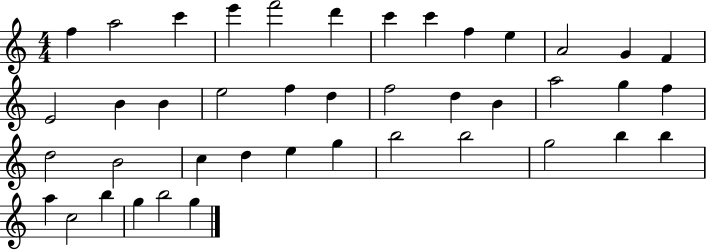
F5/q A5/h C6/q E6/q F6/h D6/q C6/q C6/q F5/q E5/q A4/h G4/q F4/q E4/h B4/q B4/q E5/h F5/q D5/q F5/h D5/q B4/q A5/h G5/q F5/q D5/h B4/h C5/q D5/q E5/q G5/q B5/h B5/h G5/h B5/q B5/q A5/q C5/h B5/q G5/q B5/h G5/q